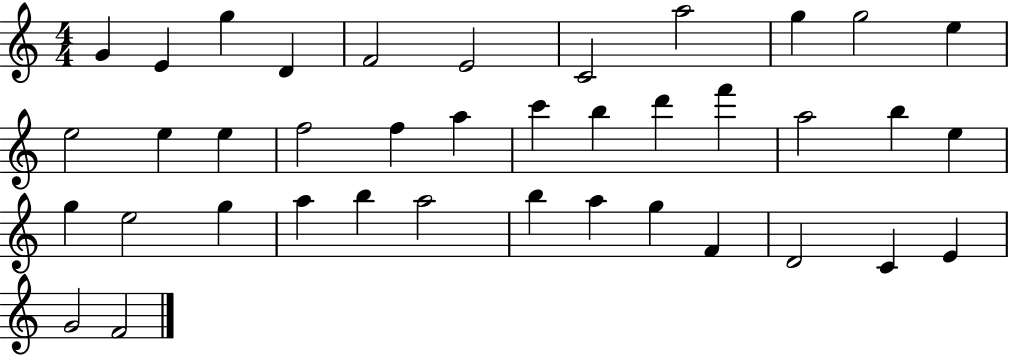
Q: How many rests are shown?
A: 0